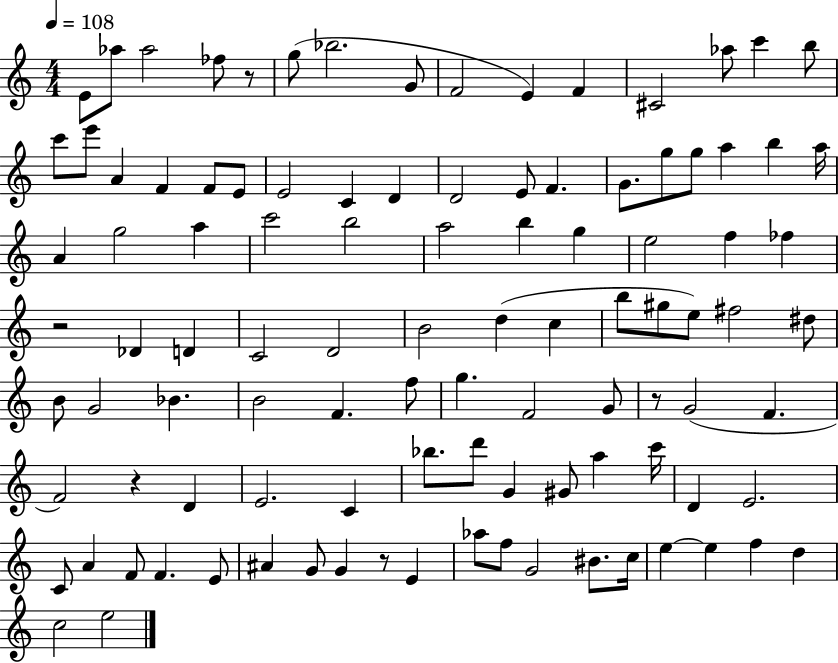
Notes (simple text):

E4/e Ab5/e Ab5/h Fb5/e R/e G5/e Bb5/h. G4/e F4/h E4/q F4/q C#4/h Ab5/e C6/q B5/e C6/e E6/e A4/q F4/q F4/e E4/e E4/h C4/q D4/q D4/h E4/e F4/q. G4/e. G5/e G5/e A5/q B5/q A5/s A4/q G5/h A5/q C6/h B5/h A5/h B5/q G5/q E5/h F5/q Fb5/q R/h Db4/q D4/q C4/h D4/h B4/h D5/q C5/q B5/e G#5/e E5/e F#5/h D#5/e B4/e G4/h Bb4/q. B4/h F4/q. F5/e G5/q. F4/h G4/e R/e G4/h F4/q. F4/h R/q D4/q E4/h. C4/q Bb5/e. D6/e G4/q G#4/e A5/q C6/s D4/q E4/h. C4/e A4/q F4/e F4/q. E4/e A#4/q G4/e G4/q R/e E4/q Ab5/e F5/e G4/h B#4/e. C5/s E5/q E5/q F5/q D5/q C5/h E5/h